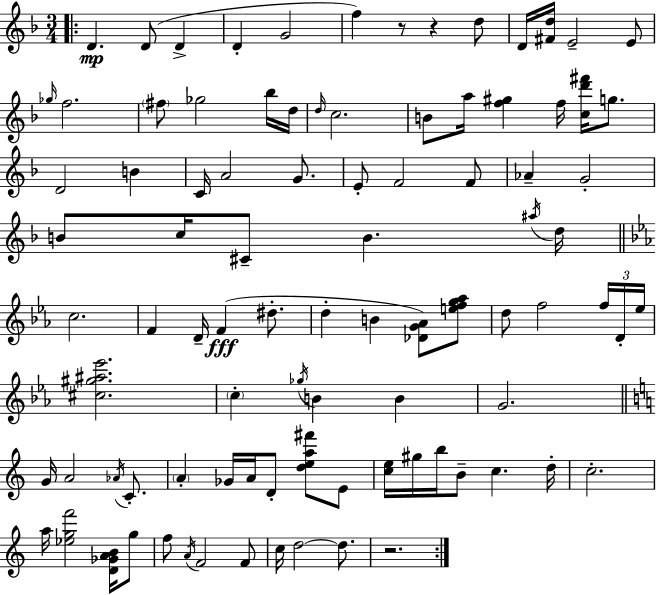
D4/q. D4/e D4/q D4/q G4/h F5/q R/e R/q D5/e D4/s [F#4,D5]/s E4/h E4/e {Gb5/s} F5/h. F#5/e Gb5/h Bb5/s D5/s {D5/s} C5/h. B4/e A5/s [F5,G#5]/q F5/s [C5,D6,F#6]/s G5/e. D4/h B4/q C4/s A4/h G4/e. E4/e F4/h F4/e Ab4/q G4/h B4/e C5/s C#4/e B4/q. {A#5/s} D5/s C5/h. F4/q D4/s F4/q D#5/e. D5/q B4/q [Db4,G4,Ab4]/e [E5,F5,G5,Ab5]/e D5/e F5/h 3(F5/s D4/s Eb5/s) [C#5,G#5,A#5,Eb6]/h. C5/q {Gb5/s} B4/q B4/q G4/h. G4/s A4/h {Ab4/s} C4/e. A4/q Gb4/s A4/s D4/e [D5,E5,A5,F#6]/e E4/e [C5,E5]/s G#5/s B5/s B4/e C5/q. D5/s C5/h. A5/s [Eb5,G5,F6]/h [D4,Gb4,A4,B4]/s G5/e F5/e {A4/s} F4/h F4/e C5/s D5/h D5/e. R/h.